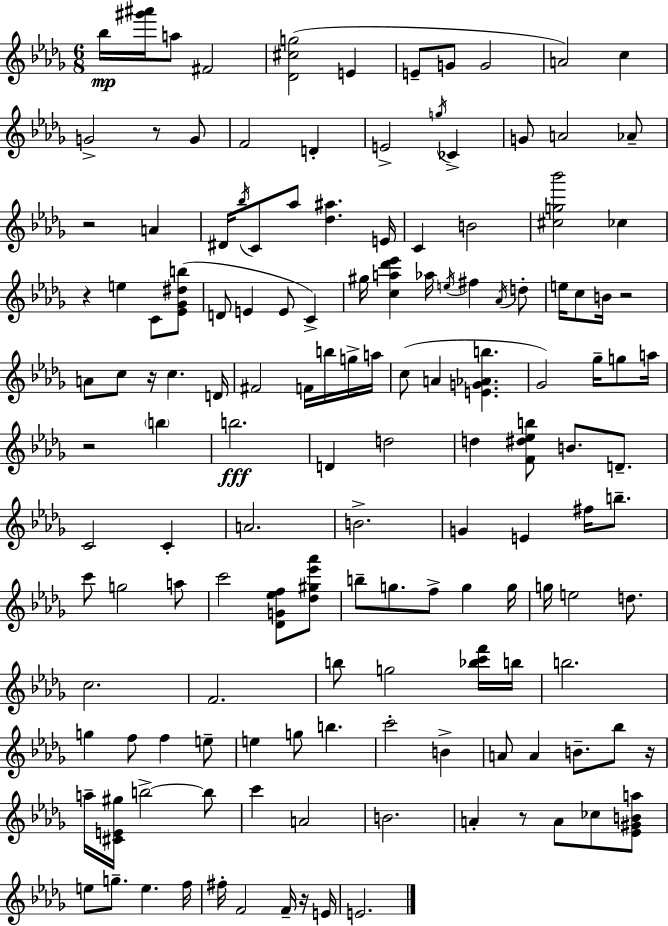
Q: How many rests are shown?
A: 9